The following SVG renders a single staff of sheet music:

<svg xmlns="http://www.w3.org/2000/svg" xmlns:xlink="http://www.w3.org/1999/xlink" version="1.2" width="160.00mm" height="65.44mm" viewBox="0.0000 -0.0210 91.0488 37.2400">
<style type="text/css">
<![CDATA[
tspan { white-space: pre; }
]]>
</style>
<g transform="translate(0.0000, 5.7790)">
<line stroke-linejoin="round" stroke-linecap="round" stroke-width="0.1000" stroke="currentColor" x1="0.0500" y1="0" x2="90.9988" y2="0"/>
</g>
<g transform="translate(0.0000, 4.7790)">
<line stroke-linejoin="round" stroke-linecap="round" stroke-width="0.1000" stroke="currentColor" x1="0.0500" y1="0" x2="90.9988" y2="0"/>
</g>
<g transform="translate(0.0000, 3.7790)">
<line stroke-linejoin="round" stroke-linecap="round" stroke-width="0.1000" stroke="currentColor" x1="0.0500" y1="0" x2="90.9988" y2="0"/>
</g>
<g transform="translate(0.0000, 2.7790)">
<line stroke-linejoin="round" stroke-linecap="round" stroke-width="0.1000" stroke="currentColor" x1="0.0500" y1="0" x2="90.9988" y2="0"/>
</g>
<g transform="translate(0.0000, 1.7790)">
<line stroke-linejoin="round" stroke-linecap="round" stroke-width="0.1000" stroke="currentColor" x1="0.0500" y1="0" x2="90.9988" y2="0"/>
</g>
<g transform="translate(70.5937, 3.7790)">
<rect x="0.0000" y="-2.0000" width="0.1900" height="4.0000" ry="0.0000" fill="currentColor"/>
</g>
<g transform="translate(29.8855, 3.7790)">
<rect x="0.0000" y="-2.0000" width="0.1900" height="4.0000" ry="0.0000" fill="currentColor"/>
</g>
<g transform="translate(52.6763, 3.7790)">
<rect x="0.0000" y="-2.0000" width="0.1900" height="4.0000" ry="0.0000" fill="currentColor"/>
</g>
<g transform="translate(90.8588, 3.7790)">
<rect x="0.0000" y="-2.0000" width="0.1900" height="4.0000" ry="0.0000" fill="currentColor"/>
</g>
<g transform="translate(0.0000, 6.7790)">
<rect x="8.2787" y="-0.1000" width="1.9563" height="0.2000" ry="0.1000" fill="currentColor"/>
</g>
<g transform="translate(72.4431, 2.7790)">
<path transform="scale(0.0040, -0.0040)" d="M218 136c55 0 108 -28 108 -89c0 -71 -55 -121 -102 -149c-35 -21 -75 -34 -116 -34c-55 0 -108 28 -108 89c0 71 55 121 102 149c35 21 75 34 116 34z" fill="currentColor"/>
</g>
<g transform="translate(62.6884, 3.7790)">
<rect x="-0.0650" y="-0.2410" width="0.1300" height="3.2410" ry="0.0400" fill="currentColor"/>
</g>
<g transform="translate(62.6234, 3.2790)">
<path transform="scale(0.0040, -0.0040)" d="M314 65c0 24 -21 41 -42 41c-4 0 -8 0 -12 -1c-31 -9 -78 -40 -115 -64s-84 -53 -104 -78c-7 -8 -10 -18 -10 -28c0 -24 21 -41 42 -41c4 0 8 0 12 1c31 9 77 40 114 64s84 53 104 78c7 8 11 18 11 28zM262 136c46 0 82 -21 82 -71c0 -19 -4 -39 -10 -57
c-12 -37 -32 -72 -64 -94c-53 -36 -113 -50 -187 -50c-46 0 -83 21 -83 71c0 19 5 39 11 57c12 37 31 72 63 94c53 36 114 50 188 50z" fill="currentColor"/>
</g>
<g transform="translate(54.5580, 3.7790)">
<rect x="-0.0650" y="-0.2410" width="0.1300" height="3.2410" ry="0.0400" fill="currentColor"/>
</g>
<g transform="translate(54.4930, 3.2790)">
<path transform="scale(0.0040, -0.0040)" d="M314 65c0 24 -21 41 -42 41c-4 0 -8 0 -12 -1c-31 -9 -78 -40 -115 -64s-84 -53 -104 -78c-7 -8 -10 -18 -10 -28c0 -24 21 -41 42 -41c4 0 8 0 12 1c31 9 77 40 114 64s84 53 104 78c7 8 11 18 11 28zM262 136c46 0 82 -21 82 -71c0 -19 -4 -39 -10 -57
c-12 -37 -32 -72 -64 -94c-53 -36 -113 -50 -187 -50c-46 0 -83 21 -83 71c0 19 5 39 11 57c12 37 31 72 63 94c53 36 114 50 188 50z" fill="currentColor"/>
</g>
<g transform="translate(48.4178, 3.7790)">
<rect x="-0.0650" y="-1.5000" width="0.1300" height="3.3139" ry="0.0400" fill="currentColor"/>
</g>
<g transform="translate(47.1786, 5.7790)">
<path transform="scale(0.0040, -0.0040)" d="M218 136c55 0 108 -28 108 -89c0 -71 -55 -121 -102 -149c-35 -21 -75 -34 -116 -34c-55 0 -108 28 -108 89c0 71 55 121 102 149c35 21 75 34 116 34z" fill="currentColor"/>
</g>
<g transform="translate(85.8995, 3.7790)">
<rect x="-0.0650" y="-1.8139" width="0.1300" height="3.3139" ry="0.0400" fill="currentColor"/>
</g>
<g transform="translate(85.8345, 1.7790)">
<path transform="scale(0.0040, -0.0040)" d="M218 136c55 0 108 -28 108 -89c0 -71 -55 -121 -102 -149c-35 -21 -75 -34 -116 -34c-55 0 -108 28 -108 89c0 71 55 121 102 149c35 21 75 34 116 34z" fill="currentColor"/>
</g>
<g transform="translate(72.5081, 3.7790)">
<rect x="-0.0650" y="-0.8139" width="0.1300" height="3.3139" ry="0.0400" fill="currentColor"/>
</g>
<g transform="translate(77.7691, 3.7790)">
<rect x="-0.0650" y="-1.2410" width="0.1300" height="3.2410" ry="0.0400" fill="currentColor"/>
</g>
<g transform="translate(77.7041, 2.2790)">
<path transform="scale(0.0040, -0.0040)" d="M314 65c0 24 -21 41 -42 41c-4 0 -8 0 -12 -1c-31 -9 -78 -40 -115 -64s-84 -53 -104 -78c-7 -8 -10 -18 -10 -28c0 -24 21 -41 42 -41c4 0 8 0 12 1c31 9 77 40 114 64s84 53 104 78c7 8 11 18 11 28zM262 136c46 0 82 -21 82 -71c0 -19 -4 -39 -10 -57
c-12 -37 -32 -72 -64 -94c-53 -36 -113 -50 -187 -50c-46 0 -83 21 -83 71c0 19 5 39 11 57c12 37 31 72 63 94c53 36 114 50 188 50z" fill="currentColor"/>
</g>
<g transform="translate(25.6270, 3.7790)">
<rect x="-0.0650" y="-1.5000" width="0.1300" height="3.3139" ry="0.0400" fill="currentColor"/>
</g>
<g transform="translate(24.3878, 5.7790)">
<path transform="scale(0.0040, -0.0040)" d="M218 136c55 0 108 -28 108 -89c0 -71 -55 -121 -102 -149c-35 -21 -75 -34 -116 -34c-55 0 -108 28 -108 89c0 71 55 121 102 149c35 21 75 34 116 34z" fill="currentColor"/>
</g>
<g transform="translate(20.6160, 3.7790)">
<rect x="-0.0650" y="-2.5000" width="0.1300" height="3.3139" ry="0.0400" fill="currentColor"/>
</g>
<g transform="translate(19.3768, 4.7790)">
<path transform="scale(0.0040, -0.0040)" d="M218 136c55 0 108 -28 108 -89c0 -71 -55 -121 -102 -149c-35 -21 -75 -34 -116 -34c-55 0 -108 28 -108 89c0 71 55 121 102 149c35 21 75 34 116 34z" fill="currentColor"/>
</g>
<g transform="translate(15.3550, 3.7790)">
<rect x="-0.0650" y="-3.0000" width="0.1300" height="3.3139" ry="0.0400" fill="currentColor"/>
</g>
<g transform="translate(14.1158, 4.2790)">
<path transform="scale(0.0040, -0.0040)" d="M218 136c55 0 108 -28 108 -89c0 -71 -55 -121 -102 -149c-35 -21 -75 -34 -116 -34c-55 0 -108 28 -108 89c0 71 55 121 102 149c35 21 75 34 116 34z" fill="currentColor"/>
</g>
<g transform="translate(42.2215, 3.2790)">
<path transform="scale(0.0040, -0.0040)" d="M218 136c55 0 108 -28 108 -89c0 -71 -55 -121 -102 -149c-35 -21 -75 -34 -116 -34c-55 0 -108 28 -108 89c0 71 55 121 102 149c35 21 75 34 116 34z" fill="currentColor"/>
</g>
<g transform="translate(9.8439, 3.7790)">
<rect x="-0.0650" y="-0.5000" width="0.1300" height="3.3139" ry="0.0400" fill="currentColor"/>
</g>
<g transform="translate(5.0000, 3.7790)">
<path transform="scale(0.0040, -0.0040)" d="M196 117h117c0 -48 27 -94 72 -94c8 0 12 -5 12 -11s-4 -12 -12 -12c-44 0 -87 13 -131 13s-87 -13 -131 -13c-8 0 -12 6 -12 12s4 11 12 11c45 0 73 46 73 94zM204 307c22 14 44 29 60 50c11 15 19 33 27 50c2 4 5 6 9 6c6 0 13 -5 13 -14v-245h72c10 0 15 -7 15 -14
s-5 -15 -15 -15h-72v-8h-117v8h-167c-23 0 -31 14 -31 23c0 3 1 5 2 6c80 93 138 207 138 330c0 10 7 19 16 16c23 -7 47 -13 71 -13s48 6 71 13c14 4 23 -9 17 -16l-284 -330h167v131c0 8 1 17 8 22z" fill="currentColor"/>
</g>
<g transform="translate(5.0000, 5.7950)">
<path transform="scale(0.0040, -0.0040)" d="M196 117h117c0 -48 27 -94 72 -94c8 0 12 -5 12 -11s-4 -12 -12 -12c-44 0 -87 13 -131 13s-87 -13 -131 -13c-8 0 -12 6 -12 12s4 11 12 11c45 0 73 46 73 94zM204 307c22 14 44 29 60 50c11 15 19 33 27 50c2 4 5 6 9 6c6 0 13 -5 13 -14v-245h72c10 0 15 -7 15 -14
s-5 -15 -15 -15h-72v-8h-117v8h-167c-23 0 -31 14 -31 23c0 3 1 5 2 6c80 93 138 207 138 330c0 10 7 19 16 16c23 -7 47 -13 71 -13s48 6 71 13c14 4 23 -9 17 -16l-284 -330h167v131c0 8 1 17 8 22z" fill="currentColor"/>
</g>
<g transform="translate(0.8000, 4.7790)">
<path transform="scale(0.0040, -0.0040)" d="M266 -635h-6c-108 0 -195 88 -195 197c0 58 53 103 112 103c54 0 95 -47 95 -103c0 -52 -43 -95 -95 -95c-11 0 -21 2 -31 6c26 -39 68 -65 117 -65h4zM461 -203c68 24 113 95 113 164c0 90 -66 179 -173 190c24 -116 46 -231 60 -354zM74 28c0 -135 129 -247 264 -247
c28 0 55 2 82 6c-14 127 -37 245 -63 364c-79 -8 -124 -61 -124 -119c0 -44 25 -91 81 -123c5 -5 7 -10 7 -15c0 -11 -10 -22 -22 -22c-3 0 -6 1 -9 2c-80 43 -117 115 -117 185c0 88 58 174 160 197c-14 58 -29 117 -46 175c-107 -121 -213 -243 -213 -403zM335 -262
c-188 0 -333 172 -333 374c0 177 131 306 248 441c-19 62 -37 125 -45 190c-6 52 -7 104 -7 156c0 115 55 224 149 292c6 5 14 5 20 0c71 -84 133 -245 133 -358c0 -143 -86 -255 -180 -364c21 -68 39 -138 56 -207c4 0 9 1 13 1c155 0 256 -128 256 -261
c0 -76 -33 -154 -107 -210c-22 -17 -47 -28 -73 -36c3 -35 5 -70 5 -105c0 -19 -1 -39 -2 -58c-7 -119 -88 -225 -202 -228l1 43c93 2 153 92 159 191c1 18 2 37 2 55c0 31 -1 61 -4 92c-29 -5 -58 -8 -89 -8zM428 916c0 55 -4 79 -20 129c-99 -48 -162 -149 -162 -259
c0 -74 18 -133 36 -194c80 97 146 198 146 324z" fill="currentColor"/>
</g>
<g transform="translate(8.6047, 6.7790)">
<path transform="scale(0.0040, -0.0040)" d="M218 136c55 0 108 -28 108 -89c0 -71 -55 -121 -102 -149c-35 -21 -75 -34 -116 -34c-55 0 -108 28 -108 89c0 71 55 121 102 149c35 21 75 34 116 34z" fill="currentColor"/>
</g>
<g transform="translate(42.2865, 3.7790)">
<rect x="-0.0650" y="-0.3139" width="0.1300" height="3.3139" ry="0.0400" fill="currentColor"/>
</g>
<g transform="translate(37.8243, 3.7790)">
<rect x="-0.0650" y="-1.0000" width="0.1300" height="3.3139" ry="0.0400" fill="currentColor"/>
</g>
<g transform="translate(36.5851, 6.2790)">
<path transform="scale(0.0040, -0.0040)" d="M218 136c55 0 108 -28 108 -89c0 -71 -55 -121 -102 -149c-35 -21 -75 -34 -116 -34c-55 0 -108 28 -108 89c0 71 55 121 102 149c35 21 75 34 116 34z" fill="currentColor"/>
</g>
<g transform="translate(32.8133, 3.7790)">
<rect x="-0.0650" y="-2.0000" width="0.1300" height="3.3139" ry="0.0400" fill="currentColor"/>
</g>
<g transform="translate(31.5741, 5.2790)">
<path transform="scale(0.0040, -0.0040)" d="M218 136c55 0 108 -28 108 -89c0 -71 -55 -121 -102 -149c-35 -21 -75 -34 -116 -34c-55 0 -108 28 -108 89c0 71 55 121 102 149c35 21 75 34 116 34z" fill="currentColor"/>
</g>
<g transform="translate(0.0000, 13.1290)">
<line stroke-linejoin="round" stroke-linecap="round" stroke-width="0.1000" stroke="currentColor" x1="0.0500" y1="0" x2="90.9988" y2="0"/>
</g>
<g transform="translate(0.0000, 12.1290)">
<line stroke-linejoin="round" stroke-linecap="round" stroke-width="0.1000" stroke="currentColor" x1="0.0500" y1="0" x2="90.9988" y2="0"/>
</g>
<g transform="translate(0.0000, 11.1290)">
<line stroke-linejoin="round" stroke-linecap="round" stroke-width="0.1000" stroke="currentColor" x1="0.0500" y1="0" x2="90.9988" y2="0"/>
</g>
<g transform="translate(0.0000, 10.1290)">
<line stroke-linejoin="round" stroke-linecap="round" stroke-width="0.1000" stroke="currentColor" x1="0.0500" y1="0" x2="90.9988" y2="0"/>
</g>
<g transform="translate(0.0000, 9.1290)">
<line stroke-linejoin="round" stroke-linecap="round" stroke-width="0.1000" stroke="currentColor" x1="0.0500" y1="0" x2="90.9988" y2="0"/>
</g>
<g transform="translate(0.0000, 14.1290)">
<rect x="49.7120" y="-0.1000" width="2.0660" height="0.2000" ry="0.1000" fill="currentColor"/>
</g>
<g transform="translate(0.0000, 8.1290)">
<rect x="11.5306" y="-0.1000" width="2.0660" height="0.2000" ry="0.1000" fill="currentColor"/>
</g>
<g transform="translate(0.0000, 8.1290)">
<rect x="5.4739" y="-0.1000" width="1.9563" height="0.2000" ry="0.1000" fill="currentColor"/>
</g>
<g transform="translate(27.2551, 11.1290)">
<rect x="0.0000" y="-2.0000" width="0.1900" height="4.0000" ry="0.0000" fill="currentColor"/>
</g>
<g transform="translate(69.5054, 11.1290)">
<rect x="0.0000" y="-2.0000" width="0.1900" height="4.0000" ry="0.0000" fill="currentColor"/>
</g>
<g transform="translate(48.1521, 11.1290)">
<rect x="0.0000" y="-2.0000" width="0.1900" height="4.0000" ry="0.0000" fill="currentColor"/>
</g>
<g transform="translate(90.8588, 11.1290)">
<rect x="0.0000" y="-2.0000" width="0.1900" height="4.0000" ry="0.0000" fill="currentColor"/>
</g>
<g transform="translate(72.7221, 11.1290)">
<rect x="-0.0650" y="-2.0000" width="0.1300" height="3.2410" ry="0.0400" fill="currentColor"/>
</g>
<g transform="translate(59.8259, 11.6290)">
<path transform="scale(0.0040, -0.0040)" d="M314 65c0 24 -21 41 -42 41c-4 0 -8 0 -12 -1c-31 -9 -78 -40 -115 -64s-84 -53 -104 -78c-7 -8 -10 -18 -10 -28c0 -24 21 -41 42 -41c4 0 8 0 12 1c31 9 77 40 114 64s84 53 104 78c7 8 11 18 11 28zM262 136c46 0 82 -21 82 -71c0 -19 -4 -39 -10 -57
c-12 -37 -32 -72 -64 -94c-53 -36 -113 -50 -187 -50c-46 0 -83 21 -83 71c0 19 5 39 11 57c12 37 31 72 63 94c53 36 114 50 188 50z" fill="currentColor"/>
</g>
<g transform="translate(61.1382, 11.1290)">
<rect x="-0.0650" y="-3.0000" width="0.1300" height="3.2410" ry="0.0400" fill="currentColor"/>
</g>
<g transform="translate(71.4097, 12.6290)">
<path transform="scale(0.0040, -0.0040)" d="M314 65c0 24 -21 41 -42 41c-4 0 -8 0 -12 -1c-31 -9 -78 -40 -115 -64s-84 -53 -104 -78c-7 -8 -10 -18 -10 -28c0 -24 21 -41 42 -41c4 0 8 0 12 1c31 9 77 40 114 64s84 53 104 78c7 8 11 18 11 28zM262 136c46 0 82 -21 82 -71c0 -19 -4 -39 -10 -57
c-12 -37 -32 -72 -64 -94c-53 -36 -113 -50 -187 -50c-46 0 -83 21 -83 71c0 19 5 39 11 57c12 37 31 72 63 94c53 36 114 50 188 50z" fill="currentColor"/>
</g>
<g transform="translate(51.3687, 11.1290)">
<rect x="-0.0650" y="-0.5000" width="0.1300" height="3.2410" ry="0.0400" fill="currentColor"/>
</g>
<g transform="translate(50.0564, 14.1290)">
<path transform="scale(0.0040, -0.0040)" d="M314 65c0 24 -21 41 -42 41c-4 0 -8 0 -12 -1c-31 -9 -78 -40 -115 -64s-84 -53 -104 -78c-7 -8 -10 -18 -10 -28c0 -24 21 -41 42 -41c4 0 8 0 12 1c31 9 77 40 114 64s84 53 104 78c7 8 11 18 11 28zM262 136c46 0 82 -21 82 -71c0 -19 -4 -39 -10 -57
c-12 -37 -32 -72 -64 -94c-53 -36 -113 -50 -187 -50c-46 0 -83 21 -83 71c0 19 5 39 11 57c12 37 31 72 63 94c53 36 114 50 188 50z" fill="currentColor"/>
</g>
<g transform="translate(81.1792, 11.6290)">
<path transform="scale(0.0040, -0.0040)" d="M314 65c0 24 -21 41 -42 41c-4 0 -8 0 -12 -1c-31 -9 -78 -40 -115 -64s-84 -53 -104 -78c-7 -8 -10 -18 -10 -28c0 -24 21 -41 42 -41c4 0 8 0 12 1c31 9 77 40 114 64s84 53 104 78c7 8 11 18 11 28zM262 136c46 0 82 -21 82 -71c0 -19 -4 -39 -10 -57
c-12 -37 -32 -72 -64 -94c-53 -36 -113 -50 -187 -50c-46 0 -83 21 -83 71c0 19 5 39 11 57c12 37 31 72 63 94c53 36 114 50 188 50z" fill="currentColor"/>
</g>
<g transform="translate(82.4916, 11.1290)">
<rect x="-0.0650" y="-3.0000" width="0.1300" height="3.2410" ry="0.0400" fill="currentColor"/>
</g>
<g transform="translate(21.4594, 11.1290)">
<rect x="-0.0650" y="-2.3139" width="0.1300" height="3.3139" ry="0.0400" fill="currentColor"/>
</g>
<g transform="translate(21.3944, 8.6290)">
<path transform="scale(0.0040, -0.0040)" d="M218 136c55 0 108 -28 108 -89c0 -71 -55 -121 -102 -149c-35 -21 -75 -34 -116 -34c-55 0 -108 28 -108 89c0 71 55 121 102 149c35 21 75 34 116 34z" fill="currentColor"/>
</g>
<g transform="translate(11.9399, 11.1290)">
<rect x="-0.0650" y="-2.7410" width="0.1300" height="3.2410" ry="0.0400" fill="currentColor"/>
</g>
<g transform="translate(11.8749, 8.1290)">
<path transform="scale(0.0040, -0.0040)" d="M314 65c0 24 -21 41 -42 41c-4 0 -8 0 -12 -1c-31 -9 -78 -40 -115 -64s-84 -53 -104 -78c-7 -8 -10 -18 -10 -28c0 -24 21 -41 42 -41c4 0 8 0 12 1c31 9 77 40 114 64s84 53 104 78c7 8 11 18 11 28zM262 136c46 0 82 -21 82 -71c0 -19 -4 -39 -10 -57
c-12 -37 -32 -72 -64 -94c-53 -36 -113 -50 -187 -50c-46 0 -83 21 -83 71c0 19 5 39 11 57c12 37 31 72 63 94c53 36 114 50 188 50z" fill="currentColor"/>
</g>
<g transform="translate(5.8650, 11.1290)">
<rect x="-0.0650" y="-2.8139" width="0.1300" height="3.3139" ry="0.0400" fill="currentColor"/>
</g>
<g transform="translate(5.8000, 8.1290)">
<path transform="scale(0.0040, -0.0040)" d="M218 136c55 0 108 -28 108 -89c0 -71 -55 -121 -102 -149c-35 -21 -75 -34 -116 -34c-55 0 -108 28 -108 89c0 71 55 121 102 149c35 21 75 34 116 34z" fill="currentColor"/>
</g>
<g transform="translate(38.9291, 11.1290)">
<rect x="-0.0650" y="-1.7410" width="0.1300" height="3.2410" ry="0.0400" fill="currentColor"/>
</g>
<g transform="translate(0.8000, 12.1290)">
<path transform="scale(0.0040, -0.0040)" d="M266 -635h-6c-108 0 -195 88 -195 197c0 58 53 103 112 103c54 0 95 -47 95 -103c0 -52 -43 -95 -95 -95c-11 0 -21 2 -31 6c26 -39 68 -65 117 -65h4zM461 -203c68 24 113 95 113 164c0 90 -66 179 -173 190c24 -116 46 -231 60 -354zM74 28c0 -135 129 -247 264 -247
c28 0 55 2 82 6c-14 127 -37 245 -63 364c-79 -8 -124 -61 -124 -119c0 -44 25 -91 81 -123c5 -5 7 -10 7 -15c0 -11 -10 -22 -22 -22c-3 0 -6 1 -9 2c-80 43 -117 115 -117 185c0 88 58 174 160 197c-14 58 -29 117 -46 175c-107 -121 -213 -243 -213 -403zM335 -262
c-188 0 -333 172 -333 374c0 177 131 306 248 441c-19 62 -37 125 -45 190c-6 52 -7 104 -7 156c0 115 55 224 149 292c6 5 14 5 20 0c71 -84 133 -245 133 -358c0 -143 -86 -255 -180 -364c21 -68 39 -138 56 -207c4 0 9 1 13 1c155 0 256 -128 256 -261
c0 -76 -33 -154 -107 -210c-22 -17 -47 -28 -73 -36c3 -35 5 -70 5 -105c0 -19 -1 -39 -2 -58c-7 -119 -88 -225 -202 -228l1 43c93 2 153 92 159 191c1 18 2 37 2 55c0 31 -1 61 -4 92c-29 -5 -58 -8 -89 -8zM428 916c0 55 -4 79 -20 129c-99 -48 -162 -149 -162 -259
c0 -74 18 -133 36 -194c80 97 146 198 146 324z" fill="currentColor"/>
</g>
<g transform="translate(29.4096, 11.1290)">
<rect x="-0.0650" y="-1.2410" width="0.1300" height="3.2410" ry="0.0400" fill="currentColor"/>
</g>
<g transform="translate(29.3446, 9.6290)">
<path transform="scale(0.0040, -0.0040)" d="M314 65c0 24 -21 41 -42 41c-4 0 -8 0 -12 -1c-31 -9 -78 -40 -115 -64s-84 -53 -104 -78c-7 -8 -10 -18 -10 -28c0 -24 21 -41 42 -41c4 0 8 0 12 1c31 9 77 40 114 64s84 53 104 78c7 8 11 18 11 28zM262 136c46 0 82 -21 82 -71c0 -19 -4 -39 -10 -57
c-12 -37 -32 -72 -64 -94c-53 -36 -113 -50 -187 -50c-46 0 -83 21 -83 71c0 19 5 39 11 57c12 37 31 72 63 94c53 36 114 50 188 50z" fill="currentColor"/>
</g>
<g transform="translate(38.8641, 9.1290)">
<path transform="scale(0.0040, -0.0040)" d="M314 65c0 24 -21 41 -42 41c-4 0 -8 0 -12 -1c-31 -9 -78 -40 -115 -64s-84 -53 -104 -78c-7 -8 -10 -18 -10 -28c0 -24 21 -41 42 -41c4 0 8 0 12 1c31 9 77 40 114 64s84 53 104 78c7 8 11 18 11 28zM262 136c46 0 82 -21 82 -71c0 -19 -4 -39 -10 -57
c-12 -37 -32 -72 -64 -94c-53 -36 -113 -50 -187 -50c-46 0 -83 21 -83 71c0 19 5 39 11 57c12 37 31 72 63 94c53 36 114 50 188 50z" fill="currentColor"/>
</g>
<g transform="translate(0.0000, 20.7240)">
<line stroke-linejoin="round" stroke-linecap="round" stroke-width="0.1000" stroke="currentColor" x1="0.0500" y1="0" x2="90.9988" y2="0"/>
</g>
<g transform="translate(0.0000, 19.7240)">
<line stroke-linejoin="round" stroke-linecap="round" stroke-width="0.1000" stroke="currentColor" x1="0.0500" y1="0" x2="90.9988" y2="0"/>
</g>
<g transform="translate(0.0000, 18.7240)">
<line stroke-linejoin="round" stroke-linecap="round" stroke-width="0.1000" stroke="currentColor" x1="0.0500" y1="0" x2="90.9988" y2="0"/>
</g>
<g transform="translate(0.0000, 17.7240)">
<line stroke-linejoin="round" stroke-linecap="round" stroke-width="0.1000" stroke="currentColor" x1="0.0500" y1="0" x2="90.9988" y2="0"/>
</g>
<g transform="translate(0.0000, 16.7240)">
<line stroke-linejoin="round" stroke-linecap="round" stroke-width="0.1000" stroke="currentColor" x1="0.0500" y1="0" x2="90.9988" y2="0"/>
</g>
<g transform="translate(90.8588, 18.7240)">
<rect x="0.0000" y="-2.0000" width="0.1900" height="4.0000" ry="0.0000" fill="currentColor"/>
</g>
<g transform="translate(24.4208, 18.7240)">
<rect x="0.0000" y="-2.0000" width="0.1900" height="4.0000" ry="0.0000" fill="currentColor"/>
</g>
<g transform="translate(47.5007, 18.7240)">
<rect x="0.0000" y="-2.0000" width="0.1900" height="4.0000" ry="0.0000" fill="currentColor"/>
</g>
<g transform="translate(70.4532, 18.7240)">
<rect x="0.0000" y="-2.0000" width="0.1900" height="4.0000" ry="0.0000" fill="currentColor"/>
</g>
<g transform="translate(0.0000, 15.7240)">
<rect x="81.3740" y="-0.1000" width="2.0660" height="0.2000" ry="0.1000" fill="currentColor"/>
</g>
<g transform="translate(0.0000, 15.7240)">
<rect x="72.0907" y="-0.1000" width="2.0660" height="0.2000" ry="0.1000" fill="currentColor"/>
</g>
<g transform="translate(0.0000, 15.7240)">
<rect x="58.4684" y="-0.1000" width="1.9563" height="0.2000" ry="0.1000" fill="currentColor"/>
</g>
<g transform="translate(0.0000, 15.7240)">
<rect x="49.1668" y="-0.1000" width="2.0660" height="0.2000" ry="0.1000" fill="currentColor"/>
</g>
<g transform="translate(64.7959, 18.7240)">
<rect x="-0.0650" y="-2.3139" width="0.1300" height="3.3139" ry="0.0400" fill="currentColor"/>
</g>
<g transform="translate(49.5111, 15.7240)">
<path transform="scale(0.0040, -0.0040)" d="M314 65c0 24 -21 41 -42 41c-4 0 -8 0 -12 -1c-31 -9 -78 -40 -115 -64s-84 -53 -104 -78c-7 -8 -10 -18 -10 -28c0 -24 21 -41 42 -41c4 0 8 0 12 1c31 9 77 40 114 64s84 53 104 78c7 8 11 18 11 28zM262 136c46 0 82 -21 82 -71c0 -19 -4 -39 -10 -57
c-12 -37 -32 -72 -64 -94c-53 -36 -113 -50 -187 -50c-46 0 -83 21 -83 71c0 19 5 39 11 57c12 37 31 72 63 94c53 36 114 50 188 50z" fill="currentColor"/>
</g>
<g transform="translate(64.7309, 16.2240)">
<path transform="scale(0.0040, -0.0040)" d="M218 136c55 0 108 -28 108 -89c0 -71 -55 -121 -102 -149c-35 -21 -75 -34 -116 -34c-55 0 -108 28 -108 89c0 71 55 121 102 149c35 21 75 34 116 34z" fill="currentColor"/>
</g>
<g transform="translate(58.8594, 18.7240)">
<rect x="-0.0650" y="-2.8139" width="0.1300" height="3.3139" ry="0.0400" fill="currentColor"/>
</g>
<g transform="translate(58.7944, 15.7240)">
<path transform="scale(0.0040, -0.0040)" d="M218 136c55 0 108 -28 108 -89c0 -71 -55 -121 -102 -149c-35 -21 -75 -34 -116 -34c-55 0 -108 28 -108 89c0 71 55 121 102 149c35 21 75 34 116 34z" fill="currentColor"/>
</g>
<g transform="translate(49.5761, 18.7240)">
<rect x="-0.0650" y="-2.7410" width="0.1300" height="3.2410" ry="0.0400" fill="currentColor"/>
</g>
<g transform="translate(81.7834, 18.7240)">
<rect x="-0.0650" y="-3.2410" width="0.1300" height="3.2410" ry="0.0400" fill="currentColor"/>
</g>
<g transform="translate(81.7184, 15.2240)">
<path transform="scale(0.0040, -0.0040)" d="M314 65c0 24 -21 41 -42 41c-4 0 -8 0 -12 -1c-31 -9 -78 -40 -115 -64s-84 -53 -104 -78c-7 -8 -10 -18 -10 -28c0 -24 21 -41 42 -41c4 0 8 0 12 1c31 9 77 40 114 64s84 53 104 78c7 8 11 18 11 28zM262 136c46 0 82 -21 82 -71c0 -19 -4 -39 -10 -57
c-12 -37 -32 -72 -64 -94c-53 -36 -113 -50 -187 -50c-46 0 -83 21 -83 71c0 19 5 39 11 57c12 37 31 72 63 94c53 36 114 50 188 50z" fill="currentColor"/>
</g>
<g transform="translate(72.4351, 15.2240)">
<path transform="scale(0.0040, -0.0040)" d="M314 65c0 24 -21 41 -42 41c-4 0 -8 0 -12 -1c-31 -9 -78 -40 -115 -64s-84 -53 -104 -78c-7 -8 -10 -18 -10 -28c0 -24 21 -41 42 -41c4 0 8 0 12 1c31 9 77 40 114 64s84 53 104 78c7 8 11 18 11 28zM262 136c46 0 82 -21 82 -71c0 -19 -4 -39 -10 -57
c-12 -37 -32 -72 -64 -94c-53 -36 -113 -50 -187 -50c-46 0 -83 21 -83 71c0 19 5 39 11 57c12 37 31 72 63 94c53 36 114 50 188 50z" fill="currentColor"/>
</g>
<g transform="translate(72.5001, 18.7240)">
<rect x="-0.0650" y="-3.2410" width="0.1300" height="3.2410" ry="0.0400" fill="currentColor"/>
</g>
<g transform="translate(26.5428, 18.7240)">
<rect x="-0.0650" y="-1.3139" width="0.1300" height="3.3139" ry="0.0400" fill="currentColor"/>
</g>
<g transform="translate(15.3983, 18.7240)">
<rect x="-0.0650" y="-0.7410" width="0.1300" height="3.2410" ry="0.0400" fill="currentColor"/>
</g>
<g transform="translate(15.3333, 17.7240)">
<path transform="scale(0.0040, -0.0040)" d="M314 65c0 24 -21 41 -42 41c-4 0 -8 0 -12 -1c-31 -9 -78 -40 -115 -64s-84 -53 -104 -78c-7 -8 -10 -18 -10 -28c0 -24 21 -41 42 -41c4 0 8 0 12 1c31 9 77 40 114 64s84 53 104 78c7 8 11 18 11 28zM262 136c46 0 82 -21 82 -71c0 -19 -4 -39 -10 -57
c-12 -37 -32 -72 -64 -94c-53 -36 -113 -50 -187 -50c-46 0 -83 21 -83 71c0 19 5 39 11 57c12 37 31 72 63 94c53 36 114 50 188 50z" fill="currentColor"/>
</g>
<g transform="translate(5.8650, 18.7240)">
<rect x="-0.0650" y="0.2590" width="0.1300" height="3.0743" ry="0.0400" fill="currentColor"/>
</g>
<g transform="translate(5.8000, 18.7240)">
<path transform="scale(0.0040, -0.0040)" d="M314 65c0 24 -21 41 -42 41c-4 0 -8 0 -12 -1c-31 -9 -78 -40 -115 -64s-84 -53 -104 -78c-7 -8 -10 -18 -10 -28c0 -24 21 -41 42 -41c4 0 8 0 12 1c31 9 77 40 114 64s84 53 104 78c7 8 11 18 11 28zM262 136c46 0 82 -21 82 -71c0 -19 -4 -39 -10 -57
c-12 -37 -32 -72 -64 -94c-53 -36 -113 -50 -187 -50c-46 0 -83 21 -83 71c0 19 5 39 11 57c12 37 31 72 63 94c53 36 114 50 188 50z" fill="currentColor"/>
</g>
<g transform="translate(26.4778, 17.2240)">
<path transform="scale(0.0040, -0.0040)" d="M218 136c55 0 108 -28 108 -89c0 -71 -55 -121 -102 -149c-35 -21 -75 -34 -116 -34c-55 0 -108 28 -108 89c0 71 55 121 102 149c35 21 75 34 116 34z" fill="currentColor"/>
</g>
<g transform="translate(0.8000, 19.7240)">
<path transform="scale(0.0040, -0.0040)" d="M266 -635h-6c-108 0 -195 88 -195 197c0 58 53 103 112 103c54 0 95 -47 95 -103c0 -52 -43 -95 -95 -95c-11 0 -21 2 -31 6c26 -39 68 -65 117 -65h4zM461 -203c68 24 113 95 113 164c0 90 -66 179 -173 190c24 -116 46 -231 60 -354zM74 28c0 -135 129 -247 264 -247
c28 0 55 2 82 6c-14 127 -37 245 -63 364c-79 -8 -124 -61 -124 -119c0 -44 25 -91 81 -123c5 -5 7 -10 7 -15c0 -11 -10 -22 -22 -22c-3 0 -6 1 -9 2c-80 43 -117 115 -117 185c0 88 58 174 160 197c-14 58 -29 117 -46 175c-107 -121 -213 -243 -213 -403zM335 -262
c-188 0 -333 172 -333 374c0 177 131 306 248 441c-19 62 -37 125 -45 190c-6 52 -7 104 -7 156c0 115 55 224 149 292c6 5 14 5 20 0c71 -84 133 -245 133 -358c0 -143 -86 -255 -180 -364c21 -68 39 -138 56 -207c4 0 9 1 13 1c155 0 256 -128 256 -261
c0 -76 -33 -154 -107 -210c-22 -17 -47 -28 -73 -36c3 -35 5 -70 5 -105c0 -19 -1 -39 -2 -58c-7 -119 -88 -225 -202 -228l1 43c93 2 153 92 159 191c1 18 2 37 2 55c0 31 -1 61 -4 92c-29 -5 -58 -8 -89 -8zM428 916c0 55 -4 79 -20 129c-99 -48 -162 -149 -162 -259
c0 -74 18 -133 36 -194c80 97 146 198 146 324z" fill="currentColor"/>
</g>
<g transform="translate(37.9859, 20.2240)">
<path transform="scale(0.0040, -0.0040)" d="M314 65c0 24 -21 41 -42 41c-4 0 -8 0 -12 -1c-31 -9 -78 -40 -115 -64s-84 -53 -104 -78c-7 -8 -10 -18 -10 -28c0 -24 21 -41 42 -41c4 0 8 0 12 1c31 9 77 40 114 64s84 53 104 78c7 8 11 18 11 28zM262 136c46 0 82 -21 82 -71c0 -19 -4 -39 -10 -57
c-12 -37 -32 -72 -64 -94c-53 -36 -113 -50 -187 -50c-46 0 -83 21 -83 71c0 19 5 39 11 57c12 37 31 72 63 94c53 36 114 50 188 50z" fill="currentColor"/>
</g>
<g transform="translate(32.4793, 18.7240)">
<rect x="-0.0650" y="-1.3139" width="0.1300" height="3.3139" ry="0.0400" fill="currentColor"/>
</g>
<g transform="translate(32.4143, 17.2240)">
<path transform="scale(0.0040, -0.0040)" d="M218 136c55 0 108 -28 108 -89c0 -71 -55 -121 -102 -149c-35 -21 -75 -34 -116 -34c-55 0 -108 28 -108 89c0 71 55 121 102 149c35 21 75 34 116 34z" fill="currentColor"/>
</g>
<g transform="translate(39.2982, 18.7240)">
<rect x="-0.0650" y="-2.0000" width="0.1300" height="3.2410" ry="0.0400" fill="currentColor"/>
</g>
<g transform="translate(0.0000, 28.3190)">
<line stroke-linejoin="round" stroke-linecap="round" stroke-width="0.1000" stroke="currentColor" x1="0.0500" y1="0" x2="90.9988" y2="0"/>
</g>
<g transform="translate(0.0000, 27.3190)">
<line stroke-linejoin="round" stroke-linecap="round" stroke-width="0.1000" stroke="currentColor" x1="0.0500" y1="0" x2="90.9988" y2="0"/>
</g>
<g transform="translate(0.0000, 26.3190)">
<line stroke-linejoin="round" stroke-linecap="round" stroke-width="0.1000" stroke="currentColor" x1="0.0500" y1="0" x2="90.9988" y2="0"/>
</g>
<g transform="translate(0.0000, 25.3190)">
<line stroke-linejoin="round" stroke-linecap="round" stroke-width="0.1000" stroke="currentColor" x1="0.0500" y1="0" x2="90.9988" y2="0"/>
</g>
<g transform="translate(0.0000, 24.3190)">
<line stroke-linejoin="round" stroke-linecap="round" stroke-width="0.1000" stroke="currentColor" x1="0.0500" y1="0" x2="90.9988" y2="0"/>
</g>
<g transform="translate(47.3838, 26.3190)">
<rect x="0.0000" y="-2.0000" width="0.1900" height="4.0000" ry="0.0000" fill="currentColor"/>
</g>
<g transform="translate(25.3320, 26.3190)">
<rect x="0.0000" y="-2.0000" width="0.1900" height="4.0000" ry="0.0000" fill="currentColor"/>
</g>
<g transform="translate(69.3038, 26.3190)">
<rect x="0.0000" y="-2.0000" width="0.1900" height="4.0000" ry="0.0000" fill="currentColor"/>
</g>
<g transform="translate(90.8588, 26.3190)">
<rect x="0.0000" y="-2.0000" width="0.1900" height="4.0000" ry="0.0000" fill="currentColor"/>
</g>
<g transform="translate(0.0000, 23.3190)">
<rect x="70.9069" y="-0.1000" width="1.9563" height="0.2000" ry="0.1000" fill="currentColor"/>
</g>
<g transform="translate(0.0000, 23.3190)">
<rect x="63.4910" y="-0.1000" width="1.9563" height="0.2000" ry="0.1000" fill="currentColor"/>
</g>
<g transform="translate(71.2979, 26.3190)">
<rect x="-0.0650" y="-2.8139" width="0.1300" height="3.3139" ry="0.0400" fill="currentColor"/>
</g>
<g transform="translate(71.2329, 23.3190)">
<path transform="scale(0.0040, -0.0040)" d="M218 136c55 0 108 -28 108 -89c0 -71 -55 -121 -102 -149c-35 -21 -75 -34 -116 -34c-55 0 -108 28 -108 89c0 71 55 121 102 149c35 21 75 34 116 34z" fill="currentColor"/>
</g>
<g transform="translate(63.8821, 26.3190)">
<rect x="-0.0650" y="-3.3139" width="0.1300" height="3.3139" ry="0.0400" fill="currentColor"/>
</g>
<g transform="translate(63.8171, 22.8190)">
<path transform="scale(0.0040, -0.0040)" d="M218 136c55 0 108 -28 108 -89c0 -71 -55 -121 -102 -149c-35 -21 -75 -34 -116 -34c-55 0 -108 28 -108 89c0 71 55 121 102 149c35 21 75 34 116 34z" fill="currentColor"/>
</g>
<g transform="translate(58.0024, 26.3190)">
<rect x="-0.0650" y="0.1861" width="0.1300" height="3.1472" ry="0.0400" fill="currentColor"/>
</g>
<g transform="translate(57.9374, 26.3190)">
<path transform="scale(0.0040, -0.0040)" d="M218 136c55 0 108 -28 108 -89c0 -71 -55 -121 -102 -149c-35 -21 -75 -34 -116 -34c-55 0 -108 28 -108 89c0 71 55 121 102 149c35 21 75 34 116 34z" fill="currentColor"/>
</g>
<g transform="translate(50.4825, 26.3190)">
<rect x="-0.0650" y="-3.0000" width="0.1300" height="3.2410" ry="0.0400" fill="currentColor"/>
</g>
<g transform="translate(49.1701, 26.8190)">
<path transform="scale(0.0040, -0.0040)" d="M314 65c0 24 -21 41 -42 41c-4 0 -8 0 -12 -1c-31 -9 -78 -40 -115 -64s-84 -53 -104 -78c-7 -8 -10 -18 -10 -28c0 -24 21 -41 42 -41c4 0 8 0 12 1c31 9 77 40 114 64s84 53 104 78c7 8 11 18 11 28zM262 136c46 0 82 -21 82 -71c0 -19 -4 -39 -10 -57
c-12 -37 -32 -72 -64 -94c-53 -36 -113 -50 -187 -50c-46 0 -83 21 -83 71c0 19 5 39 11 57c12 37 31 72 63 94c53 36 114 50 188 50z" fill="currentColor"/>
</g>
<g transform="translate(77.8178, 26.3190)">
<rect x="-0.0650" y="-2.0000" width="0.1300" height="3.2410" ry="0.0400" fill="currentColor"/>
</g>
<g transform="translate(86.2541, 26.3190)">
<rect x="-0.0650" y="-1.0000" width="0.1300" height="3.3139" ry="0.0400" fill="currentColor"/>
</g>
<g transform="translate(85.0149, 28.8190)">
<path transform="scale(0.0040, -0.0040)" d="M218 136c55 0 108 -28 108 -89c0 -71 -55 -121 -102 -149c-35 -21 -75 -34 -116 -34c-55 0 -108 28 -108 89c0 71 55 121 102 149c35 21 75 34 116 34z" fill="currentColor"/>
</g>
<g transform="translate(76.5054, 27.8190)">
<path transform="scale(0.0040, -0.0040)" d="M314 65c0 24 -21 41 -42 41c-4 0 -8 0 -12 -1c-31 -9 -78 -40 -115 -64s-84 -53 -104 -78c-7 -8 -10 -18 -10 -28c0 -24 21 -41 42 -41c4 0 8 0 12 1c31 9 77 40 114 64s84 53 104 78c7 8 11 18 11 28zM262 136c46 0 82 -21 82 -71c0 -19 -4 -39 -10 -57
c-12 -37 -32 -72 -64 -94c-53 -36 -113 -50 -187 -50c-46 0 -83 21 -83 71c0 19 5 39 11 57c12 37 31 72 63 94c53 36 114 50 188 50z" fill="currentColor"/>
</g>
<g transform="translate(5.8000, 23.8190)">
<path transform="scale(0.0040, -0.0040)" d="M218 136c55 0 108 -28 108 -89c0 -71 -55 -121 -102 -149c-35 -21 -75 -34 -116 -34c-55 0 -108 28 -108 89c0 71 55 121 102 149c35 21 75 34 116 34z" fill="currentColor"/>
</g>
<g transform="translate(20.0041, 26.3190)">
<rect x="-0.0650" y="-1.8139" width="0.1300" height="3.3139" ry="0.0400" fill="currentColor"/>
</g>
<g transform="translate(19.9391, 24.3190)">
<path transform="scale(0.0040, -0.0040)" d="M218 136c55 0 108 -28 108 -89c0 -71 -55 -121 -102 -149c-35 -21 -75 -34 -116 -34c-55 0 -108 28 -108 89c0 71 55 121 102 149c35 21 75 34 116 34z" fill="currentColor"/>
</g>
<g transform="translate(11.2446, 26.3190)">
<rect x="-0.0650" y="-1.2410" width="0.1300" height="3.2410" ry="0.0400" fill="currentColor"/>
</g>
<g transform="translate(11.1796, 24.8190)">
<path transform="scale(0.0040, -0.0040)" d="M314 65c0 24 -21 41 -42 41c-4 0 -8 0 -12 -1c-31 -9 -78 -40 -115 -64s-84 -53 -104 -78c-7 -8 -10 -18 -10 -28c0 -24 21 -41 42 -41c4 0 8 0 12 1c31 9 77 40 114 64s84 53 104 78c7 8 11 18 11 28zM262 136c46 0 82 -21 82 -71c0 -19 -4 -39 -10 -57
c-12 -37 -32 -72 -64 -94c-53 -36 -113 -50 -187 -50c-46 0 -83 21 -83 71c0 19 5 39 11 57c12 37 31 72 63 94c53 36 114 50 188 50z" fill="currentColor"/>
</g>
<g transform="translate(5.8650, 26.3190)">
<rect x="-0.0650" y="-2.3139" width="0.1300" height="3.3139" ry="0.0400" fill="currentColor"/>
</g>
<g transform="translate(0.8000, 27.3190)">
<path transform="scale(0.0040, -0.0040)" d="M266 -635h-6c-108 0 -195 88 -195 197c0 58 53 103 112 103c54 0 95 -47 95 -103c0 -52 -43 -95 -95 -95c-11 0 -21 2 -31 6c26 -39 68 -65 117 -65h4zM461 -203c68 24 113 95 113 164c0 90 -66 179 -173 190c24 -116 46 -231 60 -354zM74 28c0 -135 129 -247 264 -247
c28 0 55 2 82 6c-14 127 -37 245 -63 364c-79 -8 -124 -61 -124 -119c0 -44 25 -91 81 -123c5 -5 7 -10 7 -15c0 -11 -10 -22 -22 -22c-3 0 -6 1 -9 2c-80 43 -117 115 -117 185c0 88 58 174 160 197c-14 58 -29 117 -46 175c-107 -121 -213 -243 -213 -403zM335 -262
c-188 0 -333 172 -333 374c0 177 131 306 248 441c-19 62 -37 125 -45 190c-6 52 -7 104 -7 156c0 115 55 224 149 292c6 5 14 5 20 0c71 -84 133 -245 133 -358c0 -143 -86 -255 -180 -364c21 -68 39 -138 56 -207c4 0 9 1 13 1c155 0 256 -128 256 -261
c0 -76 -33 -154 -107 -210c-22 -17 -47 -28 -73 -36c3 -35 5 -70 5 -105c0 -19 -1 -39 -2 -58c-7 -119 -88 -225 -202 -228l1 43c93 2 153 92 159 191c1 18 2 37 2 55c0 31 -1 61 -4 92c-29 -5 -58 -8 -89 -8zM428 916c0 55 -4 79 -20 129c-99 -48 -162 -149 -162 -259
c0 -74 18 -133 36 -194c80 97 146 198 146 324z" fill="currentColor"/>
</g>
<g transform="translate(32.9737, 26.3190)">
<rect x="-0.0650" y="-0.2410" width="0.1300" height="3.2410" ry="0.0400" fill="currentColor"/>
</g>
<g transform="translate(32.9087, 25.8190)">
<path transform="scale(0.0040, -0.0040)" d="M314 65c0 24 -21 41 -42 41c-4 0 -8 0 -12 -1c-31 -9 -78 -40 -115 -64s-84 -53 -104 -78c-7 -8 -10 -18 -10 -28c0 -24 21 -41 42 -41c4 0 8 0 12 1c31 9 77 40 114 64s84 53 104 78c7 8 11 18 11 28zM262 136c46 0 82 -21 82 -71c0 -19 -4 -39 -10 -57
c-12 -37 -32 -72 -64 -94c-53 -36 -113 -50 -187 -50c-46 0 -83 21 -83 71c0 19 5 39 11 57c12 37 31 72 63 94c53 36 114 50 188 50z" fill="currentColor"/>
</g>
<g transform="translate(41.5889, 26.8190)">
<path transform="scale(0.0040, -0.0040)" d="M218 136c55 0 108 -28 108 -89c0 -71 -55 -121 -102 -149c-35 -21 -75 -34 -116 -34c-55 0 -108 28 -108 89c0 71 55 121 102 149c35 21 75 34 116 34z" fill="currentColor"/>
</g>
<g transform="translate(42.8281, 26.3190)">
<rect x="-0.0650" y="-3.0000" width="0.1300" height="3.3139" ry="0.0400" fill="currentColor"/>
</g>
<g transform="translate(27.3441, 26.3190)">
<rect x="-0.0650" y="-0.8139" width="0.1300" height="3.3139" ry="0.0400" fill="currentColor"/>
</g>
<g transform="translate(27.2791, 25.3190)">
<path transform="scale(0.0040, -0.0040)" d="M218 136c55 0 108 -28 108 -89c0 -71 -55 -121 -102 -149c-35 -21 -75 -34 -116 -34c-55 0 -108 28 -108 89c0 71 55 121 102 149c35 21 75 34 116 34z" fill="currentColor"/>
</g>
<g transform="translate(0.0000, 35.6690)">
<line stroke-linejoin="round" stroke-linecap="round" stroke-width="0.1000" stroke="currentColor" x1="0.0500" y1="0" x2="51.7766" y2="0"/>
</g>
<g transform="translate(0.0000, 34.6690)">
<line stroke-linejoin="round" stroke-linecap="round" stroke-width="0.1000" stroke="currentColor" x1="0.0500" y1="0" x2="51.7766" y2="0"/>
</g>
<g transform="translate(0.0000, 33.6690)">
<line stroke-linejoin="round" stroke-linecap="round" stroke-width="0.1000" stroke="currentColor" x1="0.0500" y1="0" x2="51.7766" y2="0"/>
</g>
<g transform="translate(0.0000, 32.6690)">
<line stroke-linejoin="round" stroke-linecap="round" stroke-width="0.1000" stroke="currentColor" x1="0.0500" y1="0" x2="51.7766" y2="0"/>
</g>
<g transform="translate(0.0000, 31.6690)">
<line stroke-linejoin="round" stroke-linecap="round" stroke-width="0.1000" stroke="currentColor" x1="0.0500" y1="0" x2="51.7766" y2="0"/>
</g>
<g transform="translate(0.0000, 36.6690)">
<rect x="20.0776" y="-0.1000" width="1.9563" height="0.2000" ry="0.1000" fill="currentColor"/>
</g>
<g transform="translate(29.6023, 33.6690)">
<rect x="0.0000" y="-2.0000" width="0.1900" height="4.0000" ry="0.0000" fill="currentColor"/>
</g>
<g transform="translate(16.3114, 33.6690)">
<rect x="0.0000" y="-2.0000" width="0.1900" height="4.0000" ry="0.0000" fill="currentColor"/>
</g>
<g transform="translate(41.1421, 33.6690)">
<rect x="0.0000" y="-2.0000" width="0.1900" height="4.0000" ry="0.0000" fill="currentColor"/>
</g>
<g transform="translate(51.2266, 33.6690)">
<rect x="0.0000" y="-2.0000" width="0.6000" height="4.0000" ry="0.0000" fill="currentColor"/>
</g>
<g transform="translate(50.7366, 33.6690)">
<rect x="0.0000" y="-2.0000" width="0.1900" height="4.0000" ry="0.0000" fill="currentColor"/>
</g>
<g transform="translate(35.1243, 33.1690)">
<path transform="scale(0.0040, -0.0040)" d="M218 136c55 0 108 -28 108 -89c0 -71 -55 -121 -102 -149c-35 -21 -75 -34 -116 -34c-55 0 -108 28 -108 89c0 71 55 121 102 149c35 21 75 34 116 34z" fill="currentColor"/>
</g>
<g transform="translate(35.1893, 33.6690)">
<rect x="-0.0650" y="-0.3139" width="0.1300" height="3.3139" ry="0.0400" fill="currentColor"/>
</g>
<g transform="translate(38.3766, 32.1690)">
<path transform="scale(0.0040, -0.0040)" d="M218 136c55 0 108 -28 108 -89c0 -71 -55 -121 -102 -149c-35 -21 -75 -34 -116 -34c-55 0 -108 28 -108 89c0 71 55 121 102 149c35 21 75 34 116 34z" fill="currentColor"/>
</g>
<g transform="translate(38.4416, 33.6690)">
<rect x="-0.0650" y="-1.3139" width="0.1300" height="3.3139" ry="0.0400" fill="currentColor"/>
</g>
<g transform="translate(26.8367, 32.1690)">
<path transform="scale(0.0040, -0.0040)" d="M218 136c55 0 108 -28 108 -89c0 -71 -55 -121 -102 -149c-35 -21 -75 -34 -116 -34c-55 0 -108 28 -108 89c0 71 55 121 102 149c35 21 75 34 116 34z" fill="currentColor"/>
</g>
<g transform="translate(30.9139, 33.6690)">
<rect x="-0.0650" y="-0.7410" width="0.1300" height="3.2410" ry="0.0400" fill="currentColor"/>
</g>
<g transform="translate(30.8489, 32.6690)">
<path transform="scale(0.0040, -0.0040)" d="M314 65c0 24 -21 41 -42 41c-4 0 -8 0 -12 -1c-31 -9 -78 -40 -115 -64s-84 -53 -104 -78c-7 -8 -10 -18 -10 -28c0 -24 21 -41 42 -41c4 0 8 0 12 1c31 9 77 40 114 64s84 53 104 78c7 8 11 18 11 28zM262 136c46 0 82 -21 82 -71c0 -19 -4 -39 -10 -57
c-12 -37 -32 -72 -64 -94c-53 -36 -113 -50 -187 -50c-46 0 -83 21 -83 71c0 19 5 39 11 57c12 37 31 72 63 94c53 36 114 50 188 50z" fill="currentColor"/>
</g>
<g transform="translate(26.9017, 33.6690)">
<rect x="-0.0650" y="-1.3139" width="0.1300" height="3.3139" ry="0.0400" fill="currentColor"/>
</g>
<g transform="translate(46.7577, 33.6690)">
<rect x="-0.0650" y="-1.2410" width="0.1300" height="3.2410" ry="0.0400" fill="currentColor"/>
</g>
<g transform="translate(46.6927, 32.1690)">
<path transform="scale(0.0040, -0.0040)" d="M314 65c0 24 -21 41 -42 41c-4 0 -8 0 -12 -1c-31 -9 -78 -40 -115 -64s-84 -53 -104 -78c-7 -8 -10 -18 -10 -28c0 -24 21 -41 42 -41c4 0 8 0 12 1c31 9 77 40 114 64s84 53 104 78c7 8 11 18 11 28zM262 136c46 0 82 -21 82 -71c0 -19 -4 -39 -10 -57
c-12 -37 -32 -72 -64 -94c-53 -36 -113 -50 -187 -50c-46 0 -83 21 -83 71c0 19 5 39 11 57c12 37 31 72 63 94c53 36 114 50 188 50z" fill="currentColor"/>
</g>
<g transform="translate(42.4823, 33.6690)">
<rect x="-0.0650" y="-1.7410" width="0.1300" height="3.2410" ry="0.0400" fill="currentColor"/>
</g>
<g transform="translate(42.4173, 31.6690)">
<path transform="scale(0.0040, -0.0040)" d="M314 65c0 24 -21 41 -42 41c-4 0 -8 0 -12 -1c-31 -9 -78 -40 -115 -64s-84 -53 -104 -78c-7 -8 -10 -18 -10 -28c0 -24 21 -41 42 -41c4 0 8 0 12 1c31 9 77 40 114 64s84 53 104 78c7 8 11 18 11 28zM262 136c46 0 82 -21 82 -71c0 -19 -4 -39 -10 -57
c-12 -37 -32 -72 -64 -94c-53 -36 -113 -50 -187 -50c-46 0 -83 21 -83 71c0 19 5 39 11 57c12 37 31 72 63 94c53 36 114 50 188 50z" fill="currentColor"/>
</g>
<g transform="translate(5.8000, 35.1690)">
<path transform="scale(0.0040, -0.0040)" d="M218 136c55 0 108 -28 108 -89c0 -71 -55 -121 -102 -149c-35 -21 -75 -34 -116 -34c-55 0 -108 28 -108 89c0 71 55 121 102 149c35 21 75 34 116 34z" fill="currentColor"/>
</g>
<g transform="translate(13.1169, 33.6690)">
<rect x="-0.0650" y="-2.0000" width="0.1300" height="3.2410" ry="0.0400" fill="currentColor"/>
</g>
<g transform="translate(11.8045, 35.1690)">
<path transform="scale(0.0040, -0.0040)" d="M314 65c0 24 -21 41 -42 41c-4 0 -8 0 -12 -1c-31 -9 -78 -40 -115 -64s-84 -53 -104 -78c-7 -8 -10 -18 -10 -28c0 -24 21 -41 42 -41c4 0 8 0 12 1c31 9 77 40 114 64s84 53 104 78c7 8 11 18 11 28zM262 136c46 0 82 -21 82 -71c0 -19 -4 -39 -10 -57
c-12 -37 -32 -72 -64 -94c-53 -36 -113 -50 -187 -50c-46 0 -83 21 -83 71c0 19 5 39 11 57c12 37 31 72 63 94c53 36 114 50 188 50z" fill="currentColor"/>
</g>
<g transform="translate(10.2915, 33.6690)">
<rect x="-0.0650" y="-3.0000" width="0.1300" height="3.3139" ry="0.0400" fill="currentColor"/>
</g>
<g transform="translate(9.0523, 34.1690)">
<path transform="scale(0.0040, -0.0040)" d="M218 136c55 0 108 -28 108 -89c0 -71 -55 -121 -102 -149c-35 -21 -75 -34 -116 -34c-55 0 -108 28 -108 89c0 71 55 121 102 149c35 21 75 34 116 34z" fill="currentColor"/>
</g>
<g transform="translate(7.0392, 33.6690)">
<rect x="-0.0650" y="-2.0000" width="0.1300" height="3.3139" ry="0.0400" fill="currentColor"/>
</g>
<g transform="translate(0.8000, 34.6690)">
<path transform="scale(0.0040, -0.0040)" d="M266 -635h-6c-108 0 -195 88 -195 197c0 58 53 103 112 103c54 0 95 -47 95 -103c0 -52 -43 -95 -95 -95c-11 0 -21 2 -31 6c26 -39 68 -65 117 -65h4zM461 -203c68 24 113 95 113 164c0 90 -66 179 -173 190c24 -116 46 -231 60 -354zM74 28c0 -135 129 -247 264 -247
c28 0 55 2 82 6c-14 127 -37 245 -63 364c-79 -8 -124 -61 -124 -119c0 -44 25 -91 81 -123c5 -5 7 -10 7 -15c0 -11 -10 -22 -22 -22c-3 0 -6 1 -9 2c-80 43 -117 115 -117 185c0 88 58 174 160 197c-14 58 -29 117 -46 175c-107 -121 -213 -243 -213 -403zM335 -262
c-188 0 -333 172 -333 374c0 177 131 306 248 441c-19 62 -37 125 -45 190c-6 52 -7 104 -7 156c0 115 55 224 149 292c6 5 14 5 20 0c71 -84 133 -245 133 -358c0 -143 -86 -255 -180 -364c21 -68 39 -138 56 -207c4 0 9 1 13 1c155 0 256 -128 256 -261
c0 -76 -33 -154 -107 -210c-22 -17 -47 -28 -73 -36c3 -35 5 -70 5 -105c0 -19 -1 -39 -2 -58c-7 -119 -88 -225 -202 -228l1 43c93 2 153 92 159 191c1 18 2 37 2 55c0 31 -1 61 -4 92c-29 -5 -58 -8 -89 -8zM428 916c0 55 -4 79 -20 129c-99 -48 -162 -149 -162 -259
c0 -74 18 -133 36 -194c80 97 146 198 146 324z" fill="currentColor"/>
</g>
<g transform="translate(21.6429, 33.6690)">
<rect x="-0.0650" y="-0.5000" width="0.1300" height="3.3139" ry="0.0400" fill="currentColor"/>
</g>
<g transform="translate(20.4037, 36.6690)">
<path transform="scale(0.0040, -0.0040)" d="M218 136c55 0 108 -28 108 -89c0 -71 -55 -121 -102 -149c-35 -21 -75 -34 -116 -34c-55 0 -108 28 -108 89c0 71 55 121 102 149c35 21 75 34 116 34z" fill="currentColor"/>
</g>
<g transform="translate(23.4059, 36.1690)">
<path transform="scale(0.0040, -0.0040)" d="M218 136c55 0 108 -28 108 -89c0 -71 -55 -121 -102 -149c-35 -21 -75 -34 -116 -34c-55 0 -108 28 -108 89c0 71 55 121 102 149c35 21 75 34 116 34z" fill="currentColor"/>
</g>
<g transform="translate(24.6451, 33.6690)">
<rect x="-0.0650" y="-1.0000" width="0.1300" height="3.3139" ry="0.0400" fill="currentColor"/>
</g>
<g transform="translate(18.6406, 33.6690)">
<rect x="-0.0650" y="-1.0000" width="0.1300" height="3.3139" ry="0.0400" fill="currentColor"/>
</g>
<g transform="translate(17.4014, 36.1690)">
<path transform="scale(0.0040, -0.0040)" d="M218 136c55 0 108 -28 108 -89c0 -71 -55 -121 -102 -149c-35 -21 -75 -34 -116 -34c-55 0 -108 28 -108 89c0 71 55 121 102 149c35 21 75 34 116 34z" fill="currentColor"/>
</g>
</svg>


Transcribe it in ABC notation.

X:1
T:
M:4/4
L:1/8
K:C
C2 A2 G2 E2 | F2 D2 c2 E2 | c4 c4 | d2 e4 f2 |
a2 a4 g2 | e4 f4 | C4 A4 | F4 A4 |
B4 d4 | e2 e2 F4 | a4 a2 g2 | b4 b4 |
g2 e4 f2 | d2 c4 A2 | A4 B2 b2 | a2 F4 D2 |
F2 A2 F4 | D2 C2 D2 e2 | d4 c2 e2 | f4 e4 |]